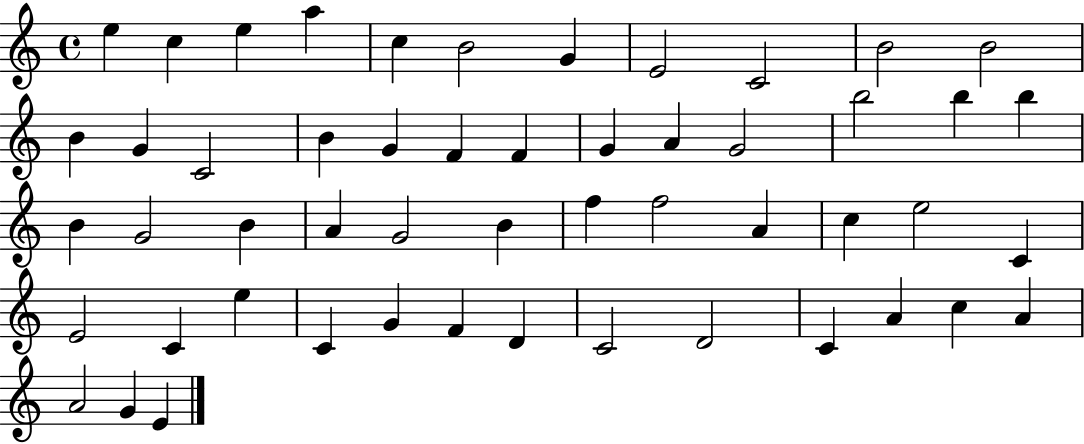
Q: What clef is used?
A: treble